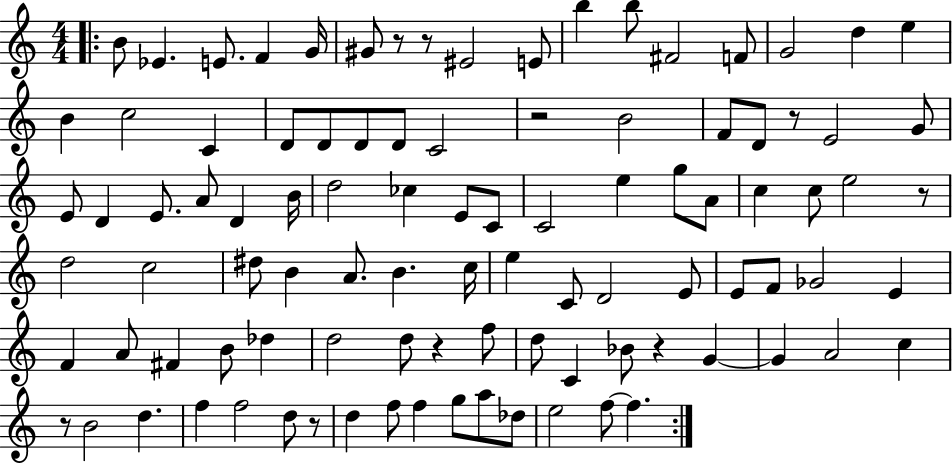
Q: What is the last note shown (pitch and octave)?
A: F5